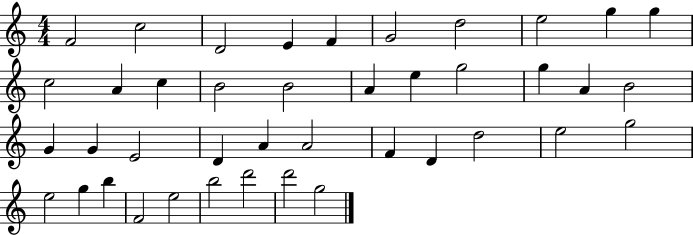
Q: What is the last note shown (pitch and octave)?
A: G5